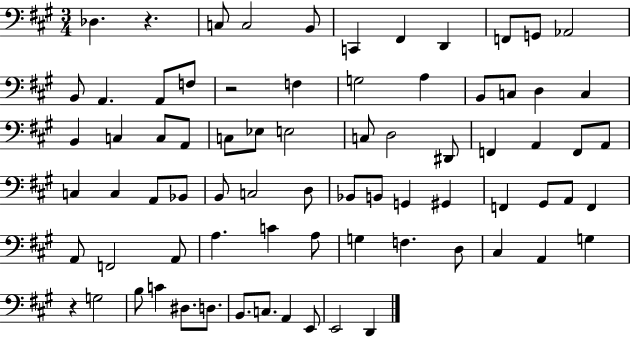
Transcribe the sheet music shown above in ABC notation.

X:1
T:
M:3/4
L:1/8
K:A clef=bass
_D,3 z3 | =C, =C,4 B,, | =C,,2 F,,2 D,,2 | =F,, =G,, _A,,4 |
B,, A,,3 A,, =F, | z4 =F,2 | =G,4 A,2 | B,, =C, D,2 =C,2 |
B,,2 =C,2 =C, A,, | =C, _E, =E,4 | =C, D,4 ^D,, | =F,,2 A,,2 =F,, A,, |
=C,2 =C,2 A,, _B,, | B,, =C,4 D, | _B,, =B,, =G,,2 ^G,,2 | =F,,2 G,, A,, =F,,2 |
A,, =F,,4 A,, | A,3 =C2 A, | =G,2 =F,3 D, | C,2 A,,2 =G,2 |
z2 =G,4 | B, =C2 ^D,3/2 =D,3/2 | B,,3/2 =C,3/2 A,,2 E,, | E,,4 D,,2 |]